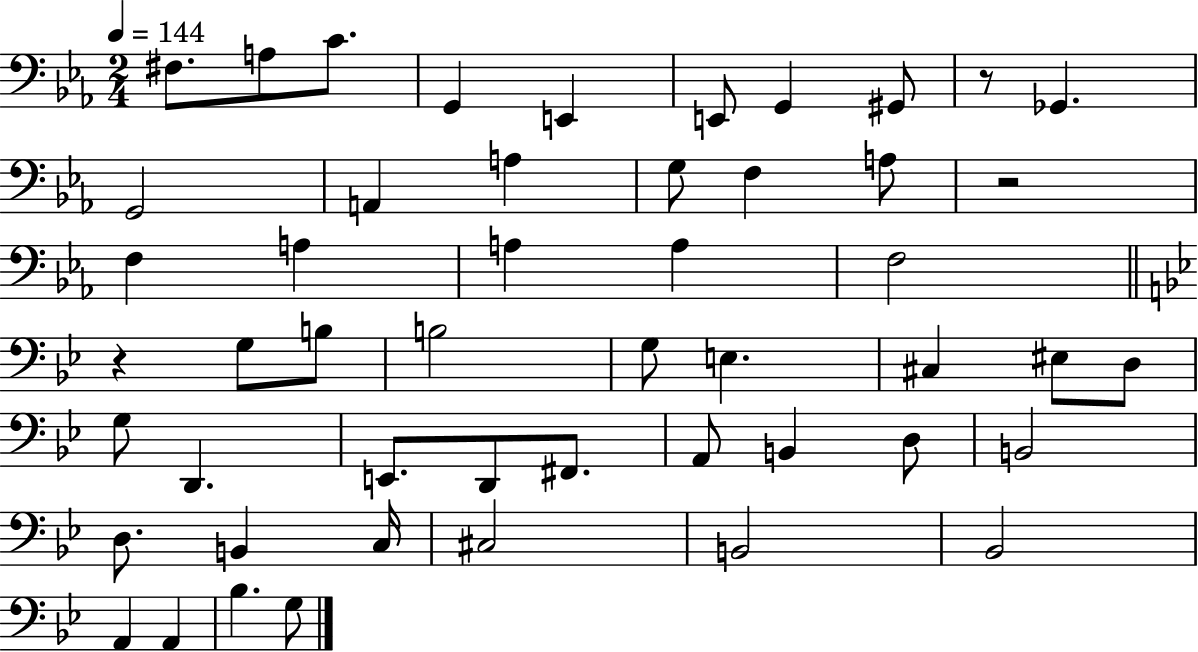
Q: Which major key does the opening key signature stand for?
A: Eb major